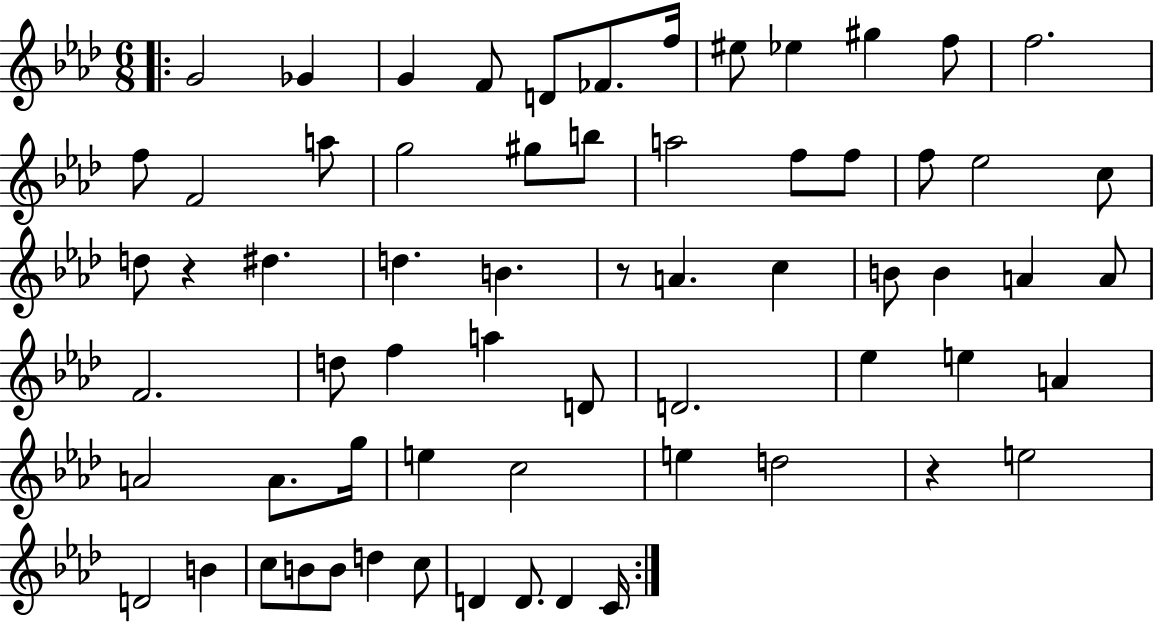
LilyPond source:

{
  \clef treble
  \numericTimeSignature
  \time 6/8
  \key aes \major
  \repeat volta 2 { \bar ".|:" g'2 ges'4 | g'4 f'8 d'8 fes'8. f''16 | eis''8 ees''4 gis''4 f''8 | f''2. | \break f''8 f'2 a''8 | g''2 gis''8 b''8 | a''2 f''8 f''8 | f''8 ees''2 c''8 | \break d''8 r4 dis''4. | d''4. b'4. | r8 a'4. c''4 | b'8 b'4 a'4 a'8 | \break f'2. | d''8 f''4 a''4 d'8 | d'2. | ees''4 e''4 a'4 | \break a'2 a'8. g''16 | e''4 c''2 | e''4 d''2 | r4 e''2 | \break d'2 b'4 | c''8 b'8 b'8 d''4 c''8 | d'4 d'8. d'4 c'16 | }
}